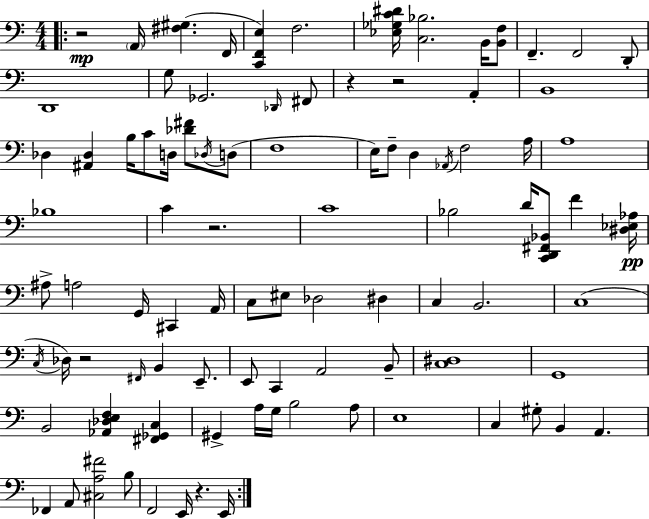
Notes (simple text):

R/h A2/s [F#3,G#3]/q. F2/s [C2,F2,E3]/q F3/h. [Eb3,Gb3,C4,D#4]/s [C3,Bb3]/h. B2/s [B2,F3]/e F2/q. F2/h D2/e D2/w G3/e Gb2/h. {Db2/s} F#2/e R/q R/h A2/q B2/w Db3/q [A#2,Db3]/q B3/s C4/e D3/s [Db4,F#4]/e {Db3/s} D3/e F3/w E3/s F3/e D3/q {Ab2/s} F3/h A3/s A3/w Bb3/w C4/q R/h. C4/w Bb3/h D4/s [C2,D2,F#2,Bb2]/e F4/q [D#3,Eb3,Ab3]/s A#3/e A3/h G2/s C#2/q A2/s C3/e E#3/e Db3/h D#3/q C3/q B2/h. C3/w {C3/s} Db3/s R/h {F#2/s} B2/q E2/e. E2/e C2/q A2/h B2/e [C3,D#3]/w G2/w B2/h [Ab2,Db3,E3,F3]/q [F#2,Gb2,C3]/q G#2/q A3/s G3/s B3/h A3/e E3/w C3/q G#3/e B2/q A2/q. Fb2/q A2/e [C#3,A3,F#4]/h B3/e F2/h E2/s R/q. E2/s